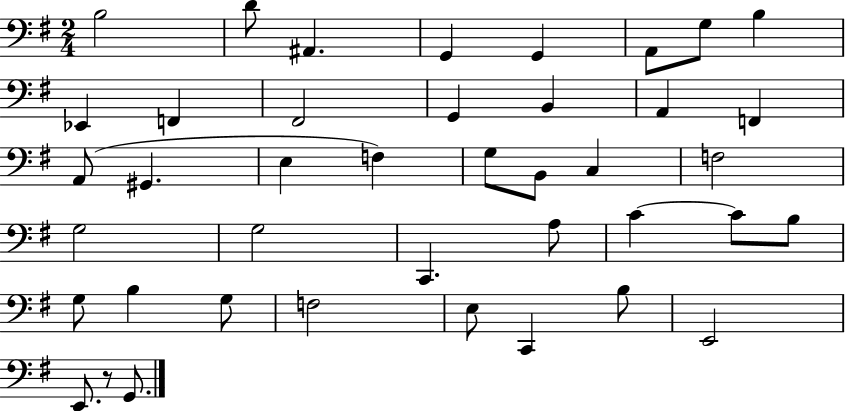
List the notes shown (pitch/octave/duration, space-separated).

B3/h D4/e A#2/q. G2/q G2/q A2/e G3/e B3/q Eb2/q F2/q F#2/h G2/q B2/q A2/q F2/q A2/e G#2/q. E3/q F3/q G3/e B2/e C3/q F3/h G3/h G3/h C2/q. A3/e C4/q C4/e B3/e G3/e B3/q G3/e F3/h E3/e C2/q B3/e E2/h E2/e. R/e G2/e.